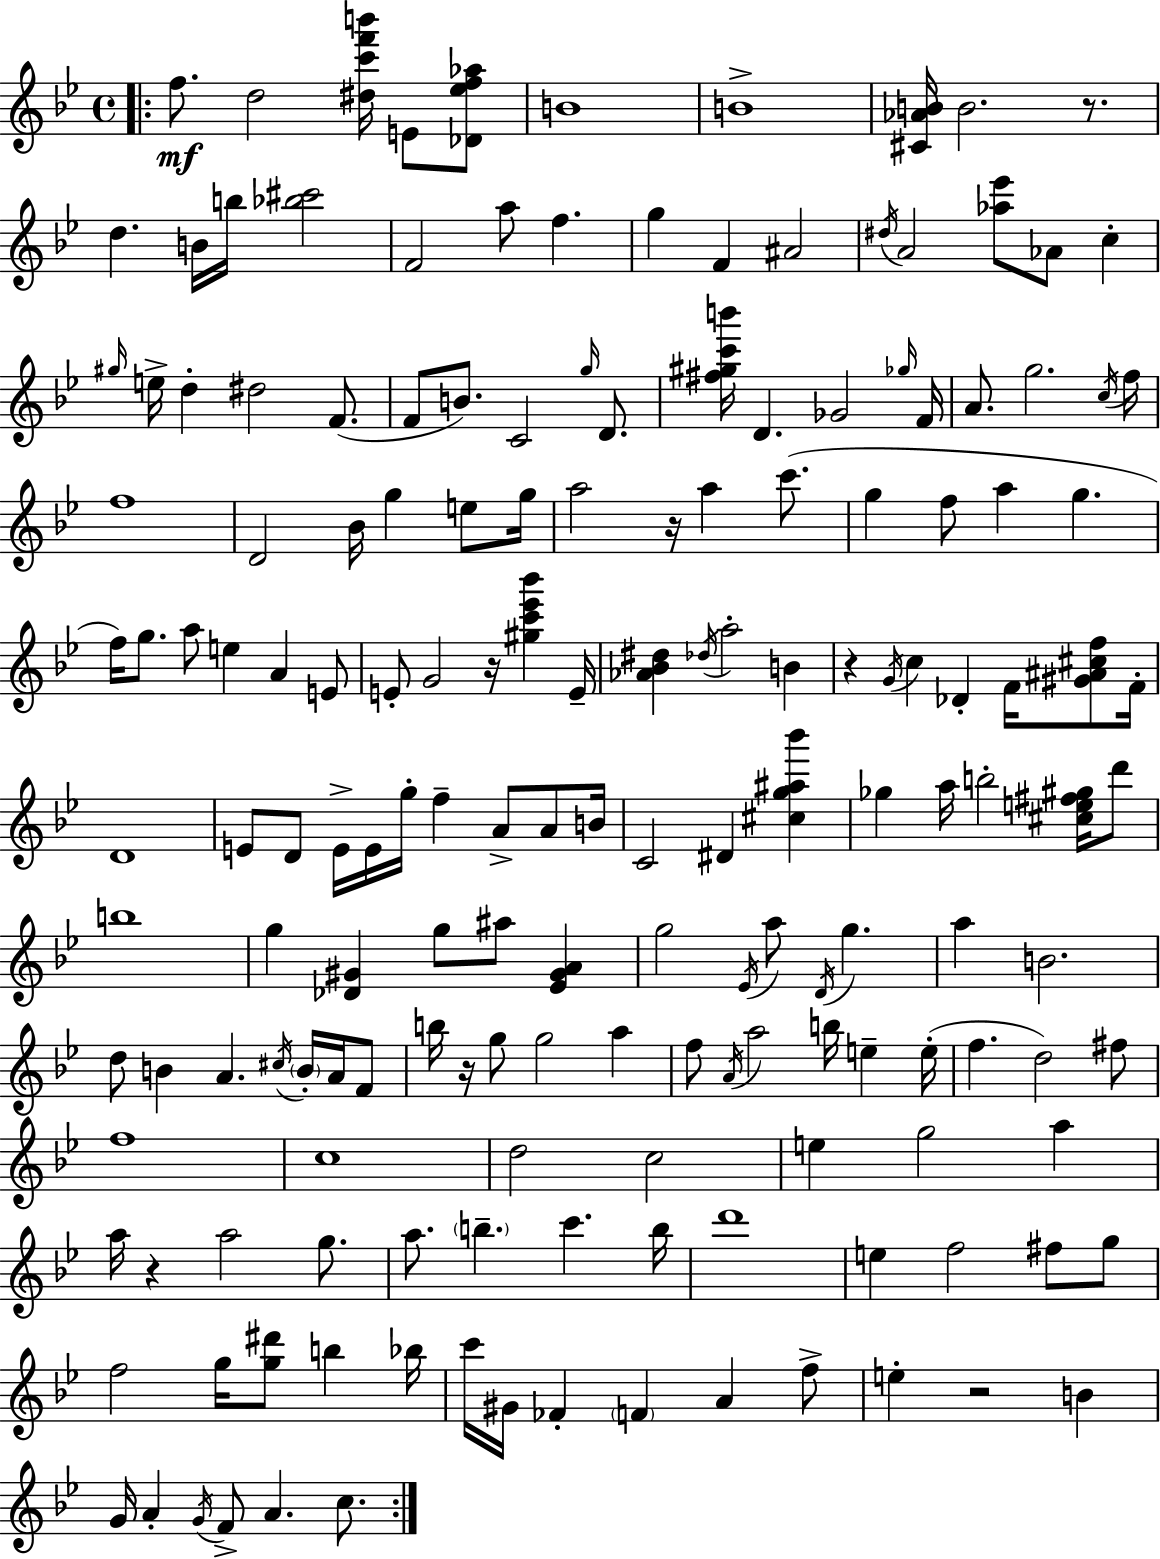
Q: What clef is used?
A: treble